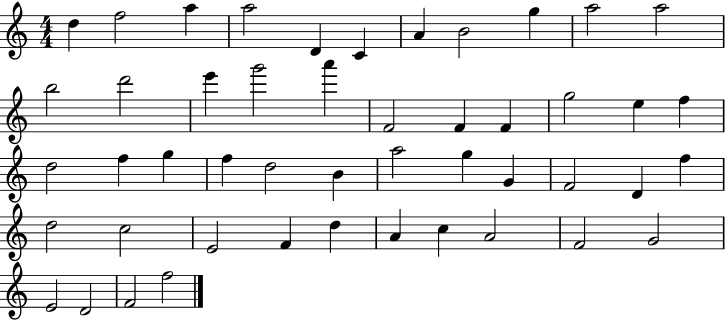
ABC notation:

X:1
T:
M:4/4
L:1/8
K:C
d2 f4 a2 | a4 D2 C2 | A2 B4 g2 | a4 a4 |
b4 d'4 | e'2 g'4 a'2 | F4 F2 F2 | g4 e2 f2 |
d4 f2 g2 | f2 d4 B2 | a4 g2 G2 | F4 D2 f2 |
d4 c4 | E4 F2 d2 | A2 c2 A4 | F4 G4 |
E4 D4 | F4 f4 |]